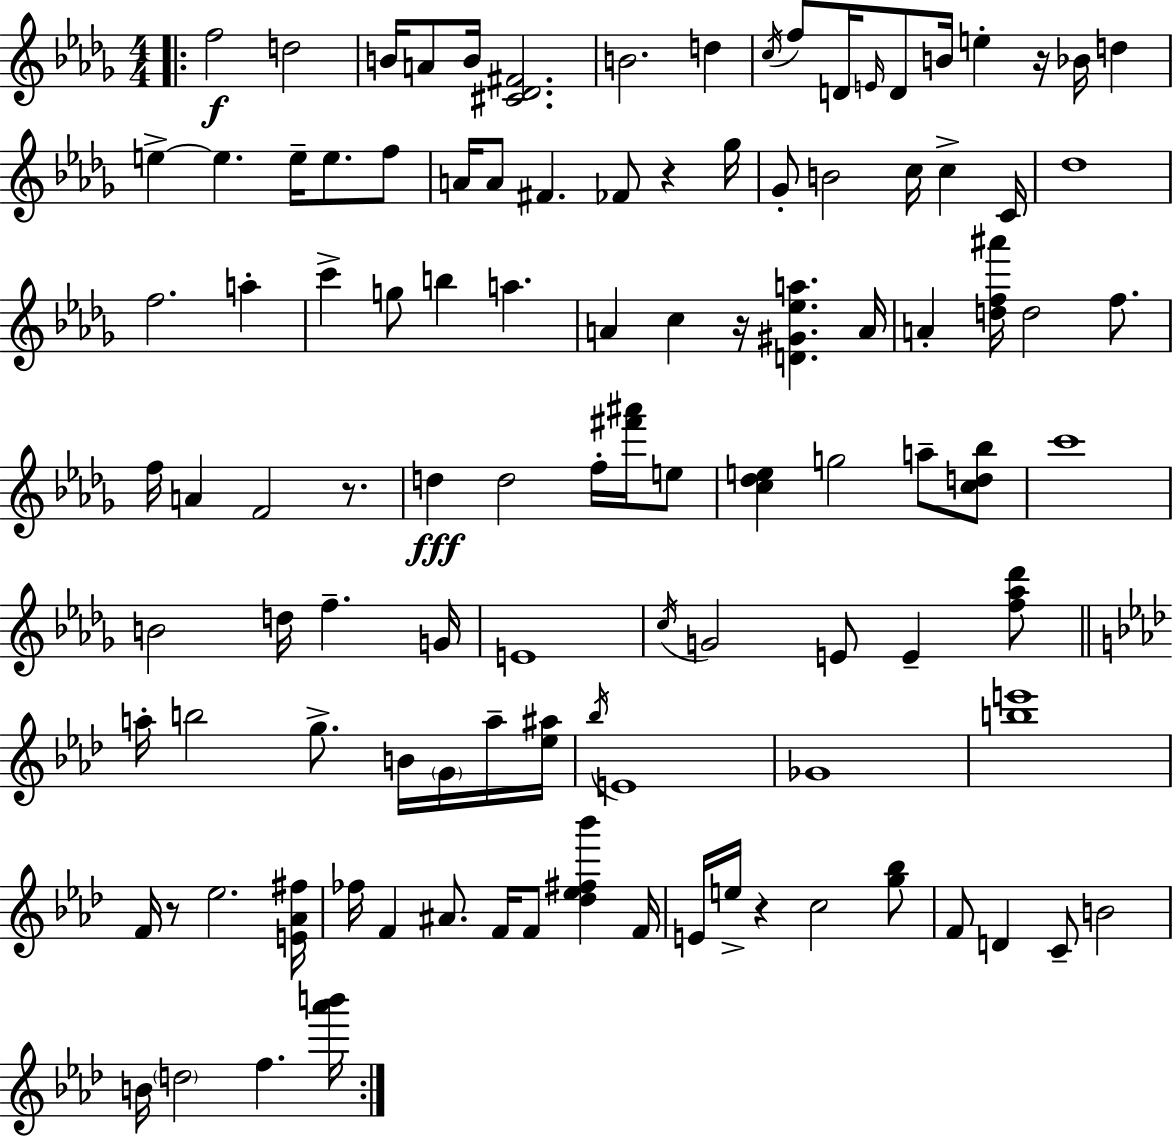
F5/h D5/h B4/s A4/e B4/s [C#4,Db4,F#4]/h. B4/h. D5/q {C5/s} F5/e D4/s {E4/s} D4/e B4/s E5/q R/s Bb4/s D5/q E5/q E5/q. E5/s E5/e. F5/e A4/s A4/e F#4/q. Fb4/e R/q Gb5/s Gb4/e B4/h C5/s C5/q C4/s Db5/w F5/h. A5/q C6/q G5/e B5/q A5/q. A4/q C5/q R/s [D4,G#4,Eb5,A5]/q. A4/s A4/q [D5,F5,A#6]/s D5/h F5/e. F5/s A4/q F4/h R/e. D5/q D5/h F5/s [F#6,A#6]/s E5/e [C5,Db5,E5]/q G5/h A5/e [C5,D5,Bb5]/e C6/w B4/h D5/s F5/q. G4/s E4/w {C5/s} G4/h E4/e E4/q [F5,Ab5,Db6]/e A5/s B5/h G5/e. B4/s G4/s A5/s [Eb5,A#5]/s {Bb5/s} E4/w Gb4/w [B5,E6]/w F4/s R/e Eb5/h. [E4,Ab4,F#5]/s Fb5/s F4/q A#4/e. F4/s F4/e [Db5,Eb5,F#5,Bb6]/q F4/s E4/s E5/s R/q C5/h [G5,Bb5]/e F4/e D4/q C4/e B4/h B4/s D5/h F5/q. [Ab6,B6]/s